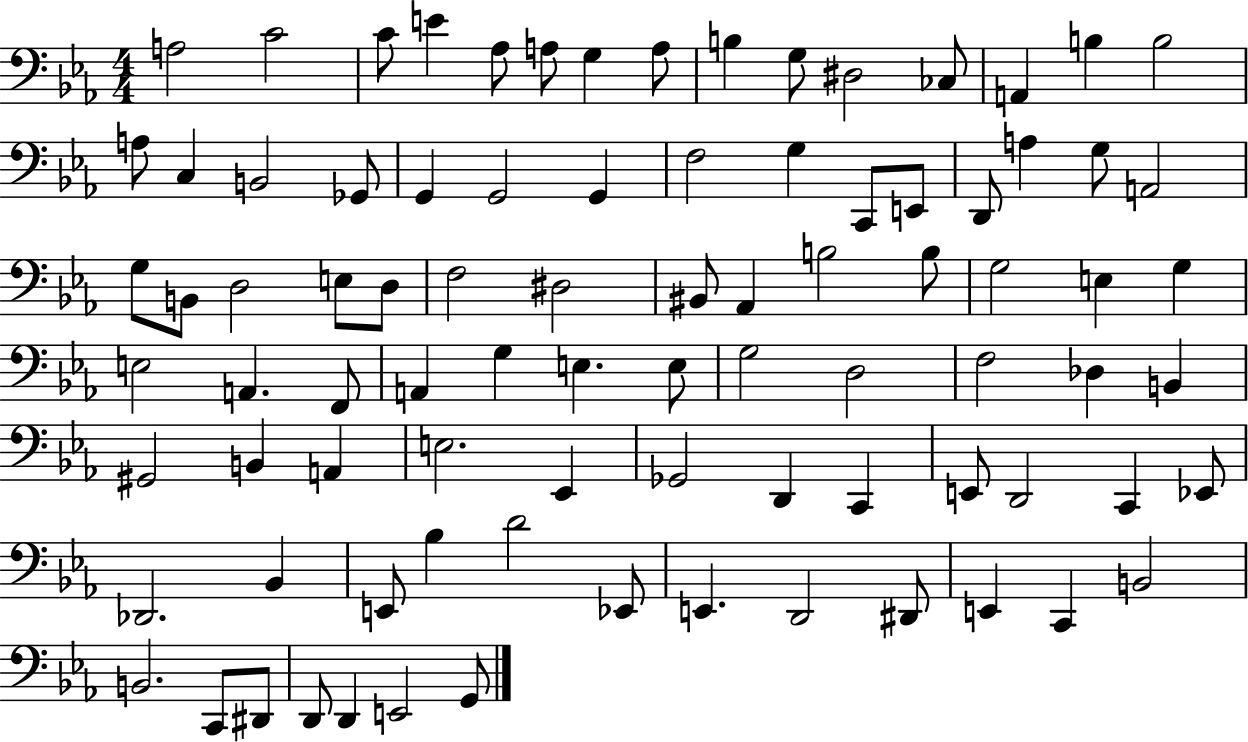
A3/h C4/h C4/e E4/q Ab3/e A3/e G3/q A3/e B3/q G3/e D#3/h Cb3/e A2/q B3/q B3/h A3/e C3/q B2/h Gb2/e G2/q G2/h G2/q F3/h G3/q C2/e E2/e D2/e A3/q G3/e A2/h G3/e B2/e D3/h E3/e D3/e F3/h D#3/h B#2/e Ab2/q B3/h B3/e G3/h E3/q G3/q E3/h A2/q. F2/e A2/q G3/q E3/q. E3/e G3/h D3/h F3/h Db3/q B2/q G#2/h B2/q A2/q E3/h. Eb2/q Gb2/h D2/q C2/q E2/e D2/h C2/q Eb2/e Db2/h. Bb2/q E2/e Bb3/q D4/h Eb2/e E2/q. D2/h D#2/e E2/q C2/q B2/h B2/h. C2/e D#2/e D2/e D2/q E2/h G2/e